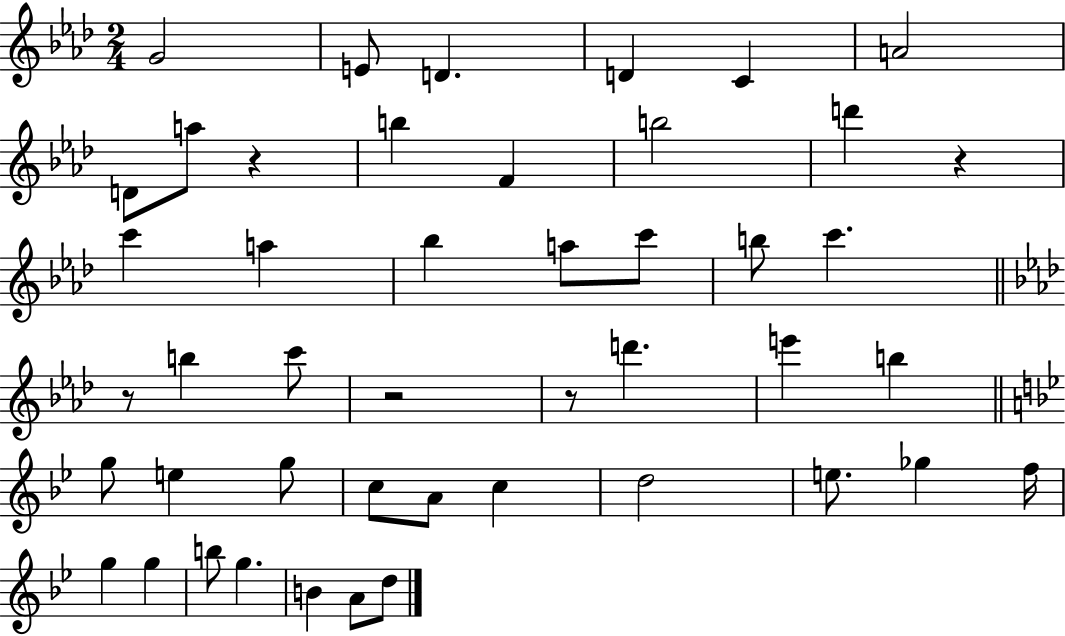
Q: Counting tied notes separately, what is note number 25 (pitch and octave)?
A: G5